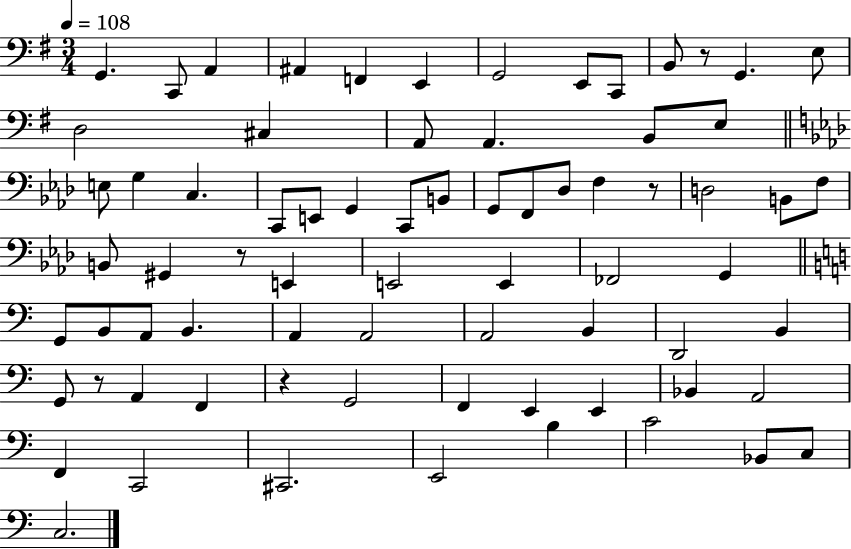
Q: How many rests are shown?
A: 5